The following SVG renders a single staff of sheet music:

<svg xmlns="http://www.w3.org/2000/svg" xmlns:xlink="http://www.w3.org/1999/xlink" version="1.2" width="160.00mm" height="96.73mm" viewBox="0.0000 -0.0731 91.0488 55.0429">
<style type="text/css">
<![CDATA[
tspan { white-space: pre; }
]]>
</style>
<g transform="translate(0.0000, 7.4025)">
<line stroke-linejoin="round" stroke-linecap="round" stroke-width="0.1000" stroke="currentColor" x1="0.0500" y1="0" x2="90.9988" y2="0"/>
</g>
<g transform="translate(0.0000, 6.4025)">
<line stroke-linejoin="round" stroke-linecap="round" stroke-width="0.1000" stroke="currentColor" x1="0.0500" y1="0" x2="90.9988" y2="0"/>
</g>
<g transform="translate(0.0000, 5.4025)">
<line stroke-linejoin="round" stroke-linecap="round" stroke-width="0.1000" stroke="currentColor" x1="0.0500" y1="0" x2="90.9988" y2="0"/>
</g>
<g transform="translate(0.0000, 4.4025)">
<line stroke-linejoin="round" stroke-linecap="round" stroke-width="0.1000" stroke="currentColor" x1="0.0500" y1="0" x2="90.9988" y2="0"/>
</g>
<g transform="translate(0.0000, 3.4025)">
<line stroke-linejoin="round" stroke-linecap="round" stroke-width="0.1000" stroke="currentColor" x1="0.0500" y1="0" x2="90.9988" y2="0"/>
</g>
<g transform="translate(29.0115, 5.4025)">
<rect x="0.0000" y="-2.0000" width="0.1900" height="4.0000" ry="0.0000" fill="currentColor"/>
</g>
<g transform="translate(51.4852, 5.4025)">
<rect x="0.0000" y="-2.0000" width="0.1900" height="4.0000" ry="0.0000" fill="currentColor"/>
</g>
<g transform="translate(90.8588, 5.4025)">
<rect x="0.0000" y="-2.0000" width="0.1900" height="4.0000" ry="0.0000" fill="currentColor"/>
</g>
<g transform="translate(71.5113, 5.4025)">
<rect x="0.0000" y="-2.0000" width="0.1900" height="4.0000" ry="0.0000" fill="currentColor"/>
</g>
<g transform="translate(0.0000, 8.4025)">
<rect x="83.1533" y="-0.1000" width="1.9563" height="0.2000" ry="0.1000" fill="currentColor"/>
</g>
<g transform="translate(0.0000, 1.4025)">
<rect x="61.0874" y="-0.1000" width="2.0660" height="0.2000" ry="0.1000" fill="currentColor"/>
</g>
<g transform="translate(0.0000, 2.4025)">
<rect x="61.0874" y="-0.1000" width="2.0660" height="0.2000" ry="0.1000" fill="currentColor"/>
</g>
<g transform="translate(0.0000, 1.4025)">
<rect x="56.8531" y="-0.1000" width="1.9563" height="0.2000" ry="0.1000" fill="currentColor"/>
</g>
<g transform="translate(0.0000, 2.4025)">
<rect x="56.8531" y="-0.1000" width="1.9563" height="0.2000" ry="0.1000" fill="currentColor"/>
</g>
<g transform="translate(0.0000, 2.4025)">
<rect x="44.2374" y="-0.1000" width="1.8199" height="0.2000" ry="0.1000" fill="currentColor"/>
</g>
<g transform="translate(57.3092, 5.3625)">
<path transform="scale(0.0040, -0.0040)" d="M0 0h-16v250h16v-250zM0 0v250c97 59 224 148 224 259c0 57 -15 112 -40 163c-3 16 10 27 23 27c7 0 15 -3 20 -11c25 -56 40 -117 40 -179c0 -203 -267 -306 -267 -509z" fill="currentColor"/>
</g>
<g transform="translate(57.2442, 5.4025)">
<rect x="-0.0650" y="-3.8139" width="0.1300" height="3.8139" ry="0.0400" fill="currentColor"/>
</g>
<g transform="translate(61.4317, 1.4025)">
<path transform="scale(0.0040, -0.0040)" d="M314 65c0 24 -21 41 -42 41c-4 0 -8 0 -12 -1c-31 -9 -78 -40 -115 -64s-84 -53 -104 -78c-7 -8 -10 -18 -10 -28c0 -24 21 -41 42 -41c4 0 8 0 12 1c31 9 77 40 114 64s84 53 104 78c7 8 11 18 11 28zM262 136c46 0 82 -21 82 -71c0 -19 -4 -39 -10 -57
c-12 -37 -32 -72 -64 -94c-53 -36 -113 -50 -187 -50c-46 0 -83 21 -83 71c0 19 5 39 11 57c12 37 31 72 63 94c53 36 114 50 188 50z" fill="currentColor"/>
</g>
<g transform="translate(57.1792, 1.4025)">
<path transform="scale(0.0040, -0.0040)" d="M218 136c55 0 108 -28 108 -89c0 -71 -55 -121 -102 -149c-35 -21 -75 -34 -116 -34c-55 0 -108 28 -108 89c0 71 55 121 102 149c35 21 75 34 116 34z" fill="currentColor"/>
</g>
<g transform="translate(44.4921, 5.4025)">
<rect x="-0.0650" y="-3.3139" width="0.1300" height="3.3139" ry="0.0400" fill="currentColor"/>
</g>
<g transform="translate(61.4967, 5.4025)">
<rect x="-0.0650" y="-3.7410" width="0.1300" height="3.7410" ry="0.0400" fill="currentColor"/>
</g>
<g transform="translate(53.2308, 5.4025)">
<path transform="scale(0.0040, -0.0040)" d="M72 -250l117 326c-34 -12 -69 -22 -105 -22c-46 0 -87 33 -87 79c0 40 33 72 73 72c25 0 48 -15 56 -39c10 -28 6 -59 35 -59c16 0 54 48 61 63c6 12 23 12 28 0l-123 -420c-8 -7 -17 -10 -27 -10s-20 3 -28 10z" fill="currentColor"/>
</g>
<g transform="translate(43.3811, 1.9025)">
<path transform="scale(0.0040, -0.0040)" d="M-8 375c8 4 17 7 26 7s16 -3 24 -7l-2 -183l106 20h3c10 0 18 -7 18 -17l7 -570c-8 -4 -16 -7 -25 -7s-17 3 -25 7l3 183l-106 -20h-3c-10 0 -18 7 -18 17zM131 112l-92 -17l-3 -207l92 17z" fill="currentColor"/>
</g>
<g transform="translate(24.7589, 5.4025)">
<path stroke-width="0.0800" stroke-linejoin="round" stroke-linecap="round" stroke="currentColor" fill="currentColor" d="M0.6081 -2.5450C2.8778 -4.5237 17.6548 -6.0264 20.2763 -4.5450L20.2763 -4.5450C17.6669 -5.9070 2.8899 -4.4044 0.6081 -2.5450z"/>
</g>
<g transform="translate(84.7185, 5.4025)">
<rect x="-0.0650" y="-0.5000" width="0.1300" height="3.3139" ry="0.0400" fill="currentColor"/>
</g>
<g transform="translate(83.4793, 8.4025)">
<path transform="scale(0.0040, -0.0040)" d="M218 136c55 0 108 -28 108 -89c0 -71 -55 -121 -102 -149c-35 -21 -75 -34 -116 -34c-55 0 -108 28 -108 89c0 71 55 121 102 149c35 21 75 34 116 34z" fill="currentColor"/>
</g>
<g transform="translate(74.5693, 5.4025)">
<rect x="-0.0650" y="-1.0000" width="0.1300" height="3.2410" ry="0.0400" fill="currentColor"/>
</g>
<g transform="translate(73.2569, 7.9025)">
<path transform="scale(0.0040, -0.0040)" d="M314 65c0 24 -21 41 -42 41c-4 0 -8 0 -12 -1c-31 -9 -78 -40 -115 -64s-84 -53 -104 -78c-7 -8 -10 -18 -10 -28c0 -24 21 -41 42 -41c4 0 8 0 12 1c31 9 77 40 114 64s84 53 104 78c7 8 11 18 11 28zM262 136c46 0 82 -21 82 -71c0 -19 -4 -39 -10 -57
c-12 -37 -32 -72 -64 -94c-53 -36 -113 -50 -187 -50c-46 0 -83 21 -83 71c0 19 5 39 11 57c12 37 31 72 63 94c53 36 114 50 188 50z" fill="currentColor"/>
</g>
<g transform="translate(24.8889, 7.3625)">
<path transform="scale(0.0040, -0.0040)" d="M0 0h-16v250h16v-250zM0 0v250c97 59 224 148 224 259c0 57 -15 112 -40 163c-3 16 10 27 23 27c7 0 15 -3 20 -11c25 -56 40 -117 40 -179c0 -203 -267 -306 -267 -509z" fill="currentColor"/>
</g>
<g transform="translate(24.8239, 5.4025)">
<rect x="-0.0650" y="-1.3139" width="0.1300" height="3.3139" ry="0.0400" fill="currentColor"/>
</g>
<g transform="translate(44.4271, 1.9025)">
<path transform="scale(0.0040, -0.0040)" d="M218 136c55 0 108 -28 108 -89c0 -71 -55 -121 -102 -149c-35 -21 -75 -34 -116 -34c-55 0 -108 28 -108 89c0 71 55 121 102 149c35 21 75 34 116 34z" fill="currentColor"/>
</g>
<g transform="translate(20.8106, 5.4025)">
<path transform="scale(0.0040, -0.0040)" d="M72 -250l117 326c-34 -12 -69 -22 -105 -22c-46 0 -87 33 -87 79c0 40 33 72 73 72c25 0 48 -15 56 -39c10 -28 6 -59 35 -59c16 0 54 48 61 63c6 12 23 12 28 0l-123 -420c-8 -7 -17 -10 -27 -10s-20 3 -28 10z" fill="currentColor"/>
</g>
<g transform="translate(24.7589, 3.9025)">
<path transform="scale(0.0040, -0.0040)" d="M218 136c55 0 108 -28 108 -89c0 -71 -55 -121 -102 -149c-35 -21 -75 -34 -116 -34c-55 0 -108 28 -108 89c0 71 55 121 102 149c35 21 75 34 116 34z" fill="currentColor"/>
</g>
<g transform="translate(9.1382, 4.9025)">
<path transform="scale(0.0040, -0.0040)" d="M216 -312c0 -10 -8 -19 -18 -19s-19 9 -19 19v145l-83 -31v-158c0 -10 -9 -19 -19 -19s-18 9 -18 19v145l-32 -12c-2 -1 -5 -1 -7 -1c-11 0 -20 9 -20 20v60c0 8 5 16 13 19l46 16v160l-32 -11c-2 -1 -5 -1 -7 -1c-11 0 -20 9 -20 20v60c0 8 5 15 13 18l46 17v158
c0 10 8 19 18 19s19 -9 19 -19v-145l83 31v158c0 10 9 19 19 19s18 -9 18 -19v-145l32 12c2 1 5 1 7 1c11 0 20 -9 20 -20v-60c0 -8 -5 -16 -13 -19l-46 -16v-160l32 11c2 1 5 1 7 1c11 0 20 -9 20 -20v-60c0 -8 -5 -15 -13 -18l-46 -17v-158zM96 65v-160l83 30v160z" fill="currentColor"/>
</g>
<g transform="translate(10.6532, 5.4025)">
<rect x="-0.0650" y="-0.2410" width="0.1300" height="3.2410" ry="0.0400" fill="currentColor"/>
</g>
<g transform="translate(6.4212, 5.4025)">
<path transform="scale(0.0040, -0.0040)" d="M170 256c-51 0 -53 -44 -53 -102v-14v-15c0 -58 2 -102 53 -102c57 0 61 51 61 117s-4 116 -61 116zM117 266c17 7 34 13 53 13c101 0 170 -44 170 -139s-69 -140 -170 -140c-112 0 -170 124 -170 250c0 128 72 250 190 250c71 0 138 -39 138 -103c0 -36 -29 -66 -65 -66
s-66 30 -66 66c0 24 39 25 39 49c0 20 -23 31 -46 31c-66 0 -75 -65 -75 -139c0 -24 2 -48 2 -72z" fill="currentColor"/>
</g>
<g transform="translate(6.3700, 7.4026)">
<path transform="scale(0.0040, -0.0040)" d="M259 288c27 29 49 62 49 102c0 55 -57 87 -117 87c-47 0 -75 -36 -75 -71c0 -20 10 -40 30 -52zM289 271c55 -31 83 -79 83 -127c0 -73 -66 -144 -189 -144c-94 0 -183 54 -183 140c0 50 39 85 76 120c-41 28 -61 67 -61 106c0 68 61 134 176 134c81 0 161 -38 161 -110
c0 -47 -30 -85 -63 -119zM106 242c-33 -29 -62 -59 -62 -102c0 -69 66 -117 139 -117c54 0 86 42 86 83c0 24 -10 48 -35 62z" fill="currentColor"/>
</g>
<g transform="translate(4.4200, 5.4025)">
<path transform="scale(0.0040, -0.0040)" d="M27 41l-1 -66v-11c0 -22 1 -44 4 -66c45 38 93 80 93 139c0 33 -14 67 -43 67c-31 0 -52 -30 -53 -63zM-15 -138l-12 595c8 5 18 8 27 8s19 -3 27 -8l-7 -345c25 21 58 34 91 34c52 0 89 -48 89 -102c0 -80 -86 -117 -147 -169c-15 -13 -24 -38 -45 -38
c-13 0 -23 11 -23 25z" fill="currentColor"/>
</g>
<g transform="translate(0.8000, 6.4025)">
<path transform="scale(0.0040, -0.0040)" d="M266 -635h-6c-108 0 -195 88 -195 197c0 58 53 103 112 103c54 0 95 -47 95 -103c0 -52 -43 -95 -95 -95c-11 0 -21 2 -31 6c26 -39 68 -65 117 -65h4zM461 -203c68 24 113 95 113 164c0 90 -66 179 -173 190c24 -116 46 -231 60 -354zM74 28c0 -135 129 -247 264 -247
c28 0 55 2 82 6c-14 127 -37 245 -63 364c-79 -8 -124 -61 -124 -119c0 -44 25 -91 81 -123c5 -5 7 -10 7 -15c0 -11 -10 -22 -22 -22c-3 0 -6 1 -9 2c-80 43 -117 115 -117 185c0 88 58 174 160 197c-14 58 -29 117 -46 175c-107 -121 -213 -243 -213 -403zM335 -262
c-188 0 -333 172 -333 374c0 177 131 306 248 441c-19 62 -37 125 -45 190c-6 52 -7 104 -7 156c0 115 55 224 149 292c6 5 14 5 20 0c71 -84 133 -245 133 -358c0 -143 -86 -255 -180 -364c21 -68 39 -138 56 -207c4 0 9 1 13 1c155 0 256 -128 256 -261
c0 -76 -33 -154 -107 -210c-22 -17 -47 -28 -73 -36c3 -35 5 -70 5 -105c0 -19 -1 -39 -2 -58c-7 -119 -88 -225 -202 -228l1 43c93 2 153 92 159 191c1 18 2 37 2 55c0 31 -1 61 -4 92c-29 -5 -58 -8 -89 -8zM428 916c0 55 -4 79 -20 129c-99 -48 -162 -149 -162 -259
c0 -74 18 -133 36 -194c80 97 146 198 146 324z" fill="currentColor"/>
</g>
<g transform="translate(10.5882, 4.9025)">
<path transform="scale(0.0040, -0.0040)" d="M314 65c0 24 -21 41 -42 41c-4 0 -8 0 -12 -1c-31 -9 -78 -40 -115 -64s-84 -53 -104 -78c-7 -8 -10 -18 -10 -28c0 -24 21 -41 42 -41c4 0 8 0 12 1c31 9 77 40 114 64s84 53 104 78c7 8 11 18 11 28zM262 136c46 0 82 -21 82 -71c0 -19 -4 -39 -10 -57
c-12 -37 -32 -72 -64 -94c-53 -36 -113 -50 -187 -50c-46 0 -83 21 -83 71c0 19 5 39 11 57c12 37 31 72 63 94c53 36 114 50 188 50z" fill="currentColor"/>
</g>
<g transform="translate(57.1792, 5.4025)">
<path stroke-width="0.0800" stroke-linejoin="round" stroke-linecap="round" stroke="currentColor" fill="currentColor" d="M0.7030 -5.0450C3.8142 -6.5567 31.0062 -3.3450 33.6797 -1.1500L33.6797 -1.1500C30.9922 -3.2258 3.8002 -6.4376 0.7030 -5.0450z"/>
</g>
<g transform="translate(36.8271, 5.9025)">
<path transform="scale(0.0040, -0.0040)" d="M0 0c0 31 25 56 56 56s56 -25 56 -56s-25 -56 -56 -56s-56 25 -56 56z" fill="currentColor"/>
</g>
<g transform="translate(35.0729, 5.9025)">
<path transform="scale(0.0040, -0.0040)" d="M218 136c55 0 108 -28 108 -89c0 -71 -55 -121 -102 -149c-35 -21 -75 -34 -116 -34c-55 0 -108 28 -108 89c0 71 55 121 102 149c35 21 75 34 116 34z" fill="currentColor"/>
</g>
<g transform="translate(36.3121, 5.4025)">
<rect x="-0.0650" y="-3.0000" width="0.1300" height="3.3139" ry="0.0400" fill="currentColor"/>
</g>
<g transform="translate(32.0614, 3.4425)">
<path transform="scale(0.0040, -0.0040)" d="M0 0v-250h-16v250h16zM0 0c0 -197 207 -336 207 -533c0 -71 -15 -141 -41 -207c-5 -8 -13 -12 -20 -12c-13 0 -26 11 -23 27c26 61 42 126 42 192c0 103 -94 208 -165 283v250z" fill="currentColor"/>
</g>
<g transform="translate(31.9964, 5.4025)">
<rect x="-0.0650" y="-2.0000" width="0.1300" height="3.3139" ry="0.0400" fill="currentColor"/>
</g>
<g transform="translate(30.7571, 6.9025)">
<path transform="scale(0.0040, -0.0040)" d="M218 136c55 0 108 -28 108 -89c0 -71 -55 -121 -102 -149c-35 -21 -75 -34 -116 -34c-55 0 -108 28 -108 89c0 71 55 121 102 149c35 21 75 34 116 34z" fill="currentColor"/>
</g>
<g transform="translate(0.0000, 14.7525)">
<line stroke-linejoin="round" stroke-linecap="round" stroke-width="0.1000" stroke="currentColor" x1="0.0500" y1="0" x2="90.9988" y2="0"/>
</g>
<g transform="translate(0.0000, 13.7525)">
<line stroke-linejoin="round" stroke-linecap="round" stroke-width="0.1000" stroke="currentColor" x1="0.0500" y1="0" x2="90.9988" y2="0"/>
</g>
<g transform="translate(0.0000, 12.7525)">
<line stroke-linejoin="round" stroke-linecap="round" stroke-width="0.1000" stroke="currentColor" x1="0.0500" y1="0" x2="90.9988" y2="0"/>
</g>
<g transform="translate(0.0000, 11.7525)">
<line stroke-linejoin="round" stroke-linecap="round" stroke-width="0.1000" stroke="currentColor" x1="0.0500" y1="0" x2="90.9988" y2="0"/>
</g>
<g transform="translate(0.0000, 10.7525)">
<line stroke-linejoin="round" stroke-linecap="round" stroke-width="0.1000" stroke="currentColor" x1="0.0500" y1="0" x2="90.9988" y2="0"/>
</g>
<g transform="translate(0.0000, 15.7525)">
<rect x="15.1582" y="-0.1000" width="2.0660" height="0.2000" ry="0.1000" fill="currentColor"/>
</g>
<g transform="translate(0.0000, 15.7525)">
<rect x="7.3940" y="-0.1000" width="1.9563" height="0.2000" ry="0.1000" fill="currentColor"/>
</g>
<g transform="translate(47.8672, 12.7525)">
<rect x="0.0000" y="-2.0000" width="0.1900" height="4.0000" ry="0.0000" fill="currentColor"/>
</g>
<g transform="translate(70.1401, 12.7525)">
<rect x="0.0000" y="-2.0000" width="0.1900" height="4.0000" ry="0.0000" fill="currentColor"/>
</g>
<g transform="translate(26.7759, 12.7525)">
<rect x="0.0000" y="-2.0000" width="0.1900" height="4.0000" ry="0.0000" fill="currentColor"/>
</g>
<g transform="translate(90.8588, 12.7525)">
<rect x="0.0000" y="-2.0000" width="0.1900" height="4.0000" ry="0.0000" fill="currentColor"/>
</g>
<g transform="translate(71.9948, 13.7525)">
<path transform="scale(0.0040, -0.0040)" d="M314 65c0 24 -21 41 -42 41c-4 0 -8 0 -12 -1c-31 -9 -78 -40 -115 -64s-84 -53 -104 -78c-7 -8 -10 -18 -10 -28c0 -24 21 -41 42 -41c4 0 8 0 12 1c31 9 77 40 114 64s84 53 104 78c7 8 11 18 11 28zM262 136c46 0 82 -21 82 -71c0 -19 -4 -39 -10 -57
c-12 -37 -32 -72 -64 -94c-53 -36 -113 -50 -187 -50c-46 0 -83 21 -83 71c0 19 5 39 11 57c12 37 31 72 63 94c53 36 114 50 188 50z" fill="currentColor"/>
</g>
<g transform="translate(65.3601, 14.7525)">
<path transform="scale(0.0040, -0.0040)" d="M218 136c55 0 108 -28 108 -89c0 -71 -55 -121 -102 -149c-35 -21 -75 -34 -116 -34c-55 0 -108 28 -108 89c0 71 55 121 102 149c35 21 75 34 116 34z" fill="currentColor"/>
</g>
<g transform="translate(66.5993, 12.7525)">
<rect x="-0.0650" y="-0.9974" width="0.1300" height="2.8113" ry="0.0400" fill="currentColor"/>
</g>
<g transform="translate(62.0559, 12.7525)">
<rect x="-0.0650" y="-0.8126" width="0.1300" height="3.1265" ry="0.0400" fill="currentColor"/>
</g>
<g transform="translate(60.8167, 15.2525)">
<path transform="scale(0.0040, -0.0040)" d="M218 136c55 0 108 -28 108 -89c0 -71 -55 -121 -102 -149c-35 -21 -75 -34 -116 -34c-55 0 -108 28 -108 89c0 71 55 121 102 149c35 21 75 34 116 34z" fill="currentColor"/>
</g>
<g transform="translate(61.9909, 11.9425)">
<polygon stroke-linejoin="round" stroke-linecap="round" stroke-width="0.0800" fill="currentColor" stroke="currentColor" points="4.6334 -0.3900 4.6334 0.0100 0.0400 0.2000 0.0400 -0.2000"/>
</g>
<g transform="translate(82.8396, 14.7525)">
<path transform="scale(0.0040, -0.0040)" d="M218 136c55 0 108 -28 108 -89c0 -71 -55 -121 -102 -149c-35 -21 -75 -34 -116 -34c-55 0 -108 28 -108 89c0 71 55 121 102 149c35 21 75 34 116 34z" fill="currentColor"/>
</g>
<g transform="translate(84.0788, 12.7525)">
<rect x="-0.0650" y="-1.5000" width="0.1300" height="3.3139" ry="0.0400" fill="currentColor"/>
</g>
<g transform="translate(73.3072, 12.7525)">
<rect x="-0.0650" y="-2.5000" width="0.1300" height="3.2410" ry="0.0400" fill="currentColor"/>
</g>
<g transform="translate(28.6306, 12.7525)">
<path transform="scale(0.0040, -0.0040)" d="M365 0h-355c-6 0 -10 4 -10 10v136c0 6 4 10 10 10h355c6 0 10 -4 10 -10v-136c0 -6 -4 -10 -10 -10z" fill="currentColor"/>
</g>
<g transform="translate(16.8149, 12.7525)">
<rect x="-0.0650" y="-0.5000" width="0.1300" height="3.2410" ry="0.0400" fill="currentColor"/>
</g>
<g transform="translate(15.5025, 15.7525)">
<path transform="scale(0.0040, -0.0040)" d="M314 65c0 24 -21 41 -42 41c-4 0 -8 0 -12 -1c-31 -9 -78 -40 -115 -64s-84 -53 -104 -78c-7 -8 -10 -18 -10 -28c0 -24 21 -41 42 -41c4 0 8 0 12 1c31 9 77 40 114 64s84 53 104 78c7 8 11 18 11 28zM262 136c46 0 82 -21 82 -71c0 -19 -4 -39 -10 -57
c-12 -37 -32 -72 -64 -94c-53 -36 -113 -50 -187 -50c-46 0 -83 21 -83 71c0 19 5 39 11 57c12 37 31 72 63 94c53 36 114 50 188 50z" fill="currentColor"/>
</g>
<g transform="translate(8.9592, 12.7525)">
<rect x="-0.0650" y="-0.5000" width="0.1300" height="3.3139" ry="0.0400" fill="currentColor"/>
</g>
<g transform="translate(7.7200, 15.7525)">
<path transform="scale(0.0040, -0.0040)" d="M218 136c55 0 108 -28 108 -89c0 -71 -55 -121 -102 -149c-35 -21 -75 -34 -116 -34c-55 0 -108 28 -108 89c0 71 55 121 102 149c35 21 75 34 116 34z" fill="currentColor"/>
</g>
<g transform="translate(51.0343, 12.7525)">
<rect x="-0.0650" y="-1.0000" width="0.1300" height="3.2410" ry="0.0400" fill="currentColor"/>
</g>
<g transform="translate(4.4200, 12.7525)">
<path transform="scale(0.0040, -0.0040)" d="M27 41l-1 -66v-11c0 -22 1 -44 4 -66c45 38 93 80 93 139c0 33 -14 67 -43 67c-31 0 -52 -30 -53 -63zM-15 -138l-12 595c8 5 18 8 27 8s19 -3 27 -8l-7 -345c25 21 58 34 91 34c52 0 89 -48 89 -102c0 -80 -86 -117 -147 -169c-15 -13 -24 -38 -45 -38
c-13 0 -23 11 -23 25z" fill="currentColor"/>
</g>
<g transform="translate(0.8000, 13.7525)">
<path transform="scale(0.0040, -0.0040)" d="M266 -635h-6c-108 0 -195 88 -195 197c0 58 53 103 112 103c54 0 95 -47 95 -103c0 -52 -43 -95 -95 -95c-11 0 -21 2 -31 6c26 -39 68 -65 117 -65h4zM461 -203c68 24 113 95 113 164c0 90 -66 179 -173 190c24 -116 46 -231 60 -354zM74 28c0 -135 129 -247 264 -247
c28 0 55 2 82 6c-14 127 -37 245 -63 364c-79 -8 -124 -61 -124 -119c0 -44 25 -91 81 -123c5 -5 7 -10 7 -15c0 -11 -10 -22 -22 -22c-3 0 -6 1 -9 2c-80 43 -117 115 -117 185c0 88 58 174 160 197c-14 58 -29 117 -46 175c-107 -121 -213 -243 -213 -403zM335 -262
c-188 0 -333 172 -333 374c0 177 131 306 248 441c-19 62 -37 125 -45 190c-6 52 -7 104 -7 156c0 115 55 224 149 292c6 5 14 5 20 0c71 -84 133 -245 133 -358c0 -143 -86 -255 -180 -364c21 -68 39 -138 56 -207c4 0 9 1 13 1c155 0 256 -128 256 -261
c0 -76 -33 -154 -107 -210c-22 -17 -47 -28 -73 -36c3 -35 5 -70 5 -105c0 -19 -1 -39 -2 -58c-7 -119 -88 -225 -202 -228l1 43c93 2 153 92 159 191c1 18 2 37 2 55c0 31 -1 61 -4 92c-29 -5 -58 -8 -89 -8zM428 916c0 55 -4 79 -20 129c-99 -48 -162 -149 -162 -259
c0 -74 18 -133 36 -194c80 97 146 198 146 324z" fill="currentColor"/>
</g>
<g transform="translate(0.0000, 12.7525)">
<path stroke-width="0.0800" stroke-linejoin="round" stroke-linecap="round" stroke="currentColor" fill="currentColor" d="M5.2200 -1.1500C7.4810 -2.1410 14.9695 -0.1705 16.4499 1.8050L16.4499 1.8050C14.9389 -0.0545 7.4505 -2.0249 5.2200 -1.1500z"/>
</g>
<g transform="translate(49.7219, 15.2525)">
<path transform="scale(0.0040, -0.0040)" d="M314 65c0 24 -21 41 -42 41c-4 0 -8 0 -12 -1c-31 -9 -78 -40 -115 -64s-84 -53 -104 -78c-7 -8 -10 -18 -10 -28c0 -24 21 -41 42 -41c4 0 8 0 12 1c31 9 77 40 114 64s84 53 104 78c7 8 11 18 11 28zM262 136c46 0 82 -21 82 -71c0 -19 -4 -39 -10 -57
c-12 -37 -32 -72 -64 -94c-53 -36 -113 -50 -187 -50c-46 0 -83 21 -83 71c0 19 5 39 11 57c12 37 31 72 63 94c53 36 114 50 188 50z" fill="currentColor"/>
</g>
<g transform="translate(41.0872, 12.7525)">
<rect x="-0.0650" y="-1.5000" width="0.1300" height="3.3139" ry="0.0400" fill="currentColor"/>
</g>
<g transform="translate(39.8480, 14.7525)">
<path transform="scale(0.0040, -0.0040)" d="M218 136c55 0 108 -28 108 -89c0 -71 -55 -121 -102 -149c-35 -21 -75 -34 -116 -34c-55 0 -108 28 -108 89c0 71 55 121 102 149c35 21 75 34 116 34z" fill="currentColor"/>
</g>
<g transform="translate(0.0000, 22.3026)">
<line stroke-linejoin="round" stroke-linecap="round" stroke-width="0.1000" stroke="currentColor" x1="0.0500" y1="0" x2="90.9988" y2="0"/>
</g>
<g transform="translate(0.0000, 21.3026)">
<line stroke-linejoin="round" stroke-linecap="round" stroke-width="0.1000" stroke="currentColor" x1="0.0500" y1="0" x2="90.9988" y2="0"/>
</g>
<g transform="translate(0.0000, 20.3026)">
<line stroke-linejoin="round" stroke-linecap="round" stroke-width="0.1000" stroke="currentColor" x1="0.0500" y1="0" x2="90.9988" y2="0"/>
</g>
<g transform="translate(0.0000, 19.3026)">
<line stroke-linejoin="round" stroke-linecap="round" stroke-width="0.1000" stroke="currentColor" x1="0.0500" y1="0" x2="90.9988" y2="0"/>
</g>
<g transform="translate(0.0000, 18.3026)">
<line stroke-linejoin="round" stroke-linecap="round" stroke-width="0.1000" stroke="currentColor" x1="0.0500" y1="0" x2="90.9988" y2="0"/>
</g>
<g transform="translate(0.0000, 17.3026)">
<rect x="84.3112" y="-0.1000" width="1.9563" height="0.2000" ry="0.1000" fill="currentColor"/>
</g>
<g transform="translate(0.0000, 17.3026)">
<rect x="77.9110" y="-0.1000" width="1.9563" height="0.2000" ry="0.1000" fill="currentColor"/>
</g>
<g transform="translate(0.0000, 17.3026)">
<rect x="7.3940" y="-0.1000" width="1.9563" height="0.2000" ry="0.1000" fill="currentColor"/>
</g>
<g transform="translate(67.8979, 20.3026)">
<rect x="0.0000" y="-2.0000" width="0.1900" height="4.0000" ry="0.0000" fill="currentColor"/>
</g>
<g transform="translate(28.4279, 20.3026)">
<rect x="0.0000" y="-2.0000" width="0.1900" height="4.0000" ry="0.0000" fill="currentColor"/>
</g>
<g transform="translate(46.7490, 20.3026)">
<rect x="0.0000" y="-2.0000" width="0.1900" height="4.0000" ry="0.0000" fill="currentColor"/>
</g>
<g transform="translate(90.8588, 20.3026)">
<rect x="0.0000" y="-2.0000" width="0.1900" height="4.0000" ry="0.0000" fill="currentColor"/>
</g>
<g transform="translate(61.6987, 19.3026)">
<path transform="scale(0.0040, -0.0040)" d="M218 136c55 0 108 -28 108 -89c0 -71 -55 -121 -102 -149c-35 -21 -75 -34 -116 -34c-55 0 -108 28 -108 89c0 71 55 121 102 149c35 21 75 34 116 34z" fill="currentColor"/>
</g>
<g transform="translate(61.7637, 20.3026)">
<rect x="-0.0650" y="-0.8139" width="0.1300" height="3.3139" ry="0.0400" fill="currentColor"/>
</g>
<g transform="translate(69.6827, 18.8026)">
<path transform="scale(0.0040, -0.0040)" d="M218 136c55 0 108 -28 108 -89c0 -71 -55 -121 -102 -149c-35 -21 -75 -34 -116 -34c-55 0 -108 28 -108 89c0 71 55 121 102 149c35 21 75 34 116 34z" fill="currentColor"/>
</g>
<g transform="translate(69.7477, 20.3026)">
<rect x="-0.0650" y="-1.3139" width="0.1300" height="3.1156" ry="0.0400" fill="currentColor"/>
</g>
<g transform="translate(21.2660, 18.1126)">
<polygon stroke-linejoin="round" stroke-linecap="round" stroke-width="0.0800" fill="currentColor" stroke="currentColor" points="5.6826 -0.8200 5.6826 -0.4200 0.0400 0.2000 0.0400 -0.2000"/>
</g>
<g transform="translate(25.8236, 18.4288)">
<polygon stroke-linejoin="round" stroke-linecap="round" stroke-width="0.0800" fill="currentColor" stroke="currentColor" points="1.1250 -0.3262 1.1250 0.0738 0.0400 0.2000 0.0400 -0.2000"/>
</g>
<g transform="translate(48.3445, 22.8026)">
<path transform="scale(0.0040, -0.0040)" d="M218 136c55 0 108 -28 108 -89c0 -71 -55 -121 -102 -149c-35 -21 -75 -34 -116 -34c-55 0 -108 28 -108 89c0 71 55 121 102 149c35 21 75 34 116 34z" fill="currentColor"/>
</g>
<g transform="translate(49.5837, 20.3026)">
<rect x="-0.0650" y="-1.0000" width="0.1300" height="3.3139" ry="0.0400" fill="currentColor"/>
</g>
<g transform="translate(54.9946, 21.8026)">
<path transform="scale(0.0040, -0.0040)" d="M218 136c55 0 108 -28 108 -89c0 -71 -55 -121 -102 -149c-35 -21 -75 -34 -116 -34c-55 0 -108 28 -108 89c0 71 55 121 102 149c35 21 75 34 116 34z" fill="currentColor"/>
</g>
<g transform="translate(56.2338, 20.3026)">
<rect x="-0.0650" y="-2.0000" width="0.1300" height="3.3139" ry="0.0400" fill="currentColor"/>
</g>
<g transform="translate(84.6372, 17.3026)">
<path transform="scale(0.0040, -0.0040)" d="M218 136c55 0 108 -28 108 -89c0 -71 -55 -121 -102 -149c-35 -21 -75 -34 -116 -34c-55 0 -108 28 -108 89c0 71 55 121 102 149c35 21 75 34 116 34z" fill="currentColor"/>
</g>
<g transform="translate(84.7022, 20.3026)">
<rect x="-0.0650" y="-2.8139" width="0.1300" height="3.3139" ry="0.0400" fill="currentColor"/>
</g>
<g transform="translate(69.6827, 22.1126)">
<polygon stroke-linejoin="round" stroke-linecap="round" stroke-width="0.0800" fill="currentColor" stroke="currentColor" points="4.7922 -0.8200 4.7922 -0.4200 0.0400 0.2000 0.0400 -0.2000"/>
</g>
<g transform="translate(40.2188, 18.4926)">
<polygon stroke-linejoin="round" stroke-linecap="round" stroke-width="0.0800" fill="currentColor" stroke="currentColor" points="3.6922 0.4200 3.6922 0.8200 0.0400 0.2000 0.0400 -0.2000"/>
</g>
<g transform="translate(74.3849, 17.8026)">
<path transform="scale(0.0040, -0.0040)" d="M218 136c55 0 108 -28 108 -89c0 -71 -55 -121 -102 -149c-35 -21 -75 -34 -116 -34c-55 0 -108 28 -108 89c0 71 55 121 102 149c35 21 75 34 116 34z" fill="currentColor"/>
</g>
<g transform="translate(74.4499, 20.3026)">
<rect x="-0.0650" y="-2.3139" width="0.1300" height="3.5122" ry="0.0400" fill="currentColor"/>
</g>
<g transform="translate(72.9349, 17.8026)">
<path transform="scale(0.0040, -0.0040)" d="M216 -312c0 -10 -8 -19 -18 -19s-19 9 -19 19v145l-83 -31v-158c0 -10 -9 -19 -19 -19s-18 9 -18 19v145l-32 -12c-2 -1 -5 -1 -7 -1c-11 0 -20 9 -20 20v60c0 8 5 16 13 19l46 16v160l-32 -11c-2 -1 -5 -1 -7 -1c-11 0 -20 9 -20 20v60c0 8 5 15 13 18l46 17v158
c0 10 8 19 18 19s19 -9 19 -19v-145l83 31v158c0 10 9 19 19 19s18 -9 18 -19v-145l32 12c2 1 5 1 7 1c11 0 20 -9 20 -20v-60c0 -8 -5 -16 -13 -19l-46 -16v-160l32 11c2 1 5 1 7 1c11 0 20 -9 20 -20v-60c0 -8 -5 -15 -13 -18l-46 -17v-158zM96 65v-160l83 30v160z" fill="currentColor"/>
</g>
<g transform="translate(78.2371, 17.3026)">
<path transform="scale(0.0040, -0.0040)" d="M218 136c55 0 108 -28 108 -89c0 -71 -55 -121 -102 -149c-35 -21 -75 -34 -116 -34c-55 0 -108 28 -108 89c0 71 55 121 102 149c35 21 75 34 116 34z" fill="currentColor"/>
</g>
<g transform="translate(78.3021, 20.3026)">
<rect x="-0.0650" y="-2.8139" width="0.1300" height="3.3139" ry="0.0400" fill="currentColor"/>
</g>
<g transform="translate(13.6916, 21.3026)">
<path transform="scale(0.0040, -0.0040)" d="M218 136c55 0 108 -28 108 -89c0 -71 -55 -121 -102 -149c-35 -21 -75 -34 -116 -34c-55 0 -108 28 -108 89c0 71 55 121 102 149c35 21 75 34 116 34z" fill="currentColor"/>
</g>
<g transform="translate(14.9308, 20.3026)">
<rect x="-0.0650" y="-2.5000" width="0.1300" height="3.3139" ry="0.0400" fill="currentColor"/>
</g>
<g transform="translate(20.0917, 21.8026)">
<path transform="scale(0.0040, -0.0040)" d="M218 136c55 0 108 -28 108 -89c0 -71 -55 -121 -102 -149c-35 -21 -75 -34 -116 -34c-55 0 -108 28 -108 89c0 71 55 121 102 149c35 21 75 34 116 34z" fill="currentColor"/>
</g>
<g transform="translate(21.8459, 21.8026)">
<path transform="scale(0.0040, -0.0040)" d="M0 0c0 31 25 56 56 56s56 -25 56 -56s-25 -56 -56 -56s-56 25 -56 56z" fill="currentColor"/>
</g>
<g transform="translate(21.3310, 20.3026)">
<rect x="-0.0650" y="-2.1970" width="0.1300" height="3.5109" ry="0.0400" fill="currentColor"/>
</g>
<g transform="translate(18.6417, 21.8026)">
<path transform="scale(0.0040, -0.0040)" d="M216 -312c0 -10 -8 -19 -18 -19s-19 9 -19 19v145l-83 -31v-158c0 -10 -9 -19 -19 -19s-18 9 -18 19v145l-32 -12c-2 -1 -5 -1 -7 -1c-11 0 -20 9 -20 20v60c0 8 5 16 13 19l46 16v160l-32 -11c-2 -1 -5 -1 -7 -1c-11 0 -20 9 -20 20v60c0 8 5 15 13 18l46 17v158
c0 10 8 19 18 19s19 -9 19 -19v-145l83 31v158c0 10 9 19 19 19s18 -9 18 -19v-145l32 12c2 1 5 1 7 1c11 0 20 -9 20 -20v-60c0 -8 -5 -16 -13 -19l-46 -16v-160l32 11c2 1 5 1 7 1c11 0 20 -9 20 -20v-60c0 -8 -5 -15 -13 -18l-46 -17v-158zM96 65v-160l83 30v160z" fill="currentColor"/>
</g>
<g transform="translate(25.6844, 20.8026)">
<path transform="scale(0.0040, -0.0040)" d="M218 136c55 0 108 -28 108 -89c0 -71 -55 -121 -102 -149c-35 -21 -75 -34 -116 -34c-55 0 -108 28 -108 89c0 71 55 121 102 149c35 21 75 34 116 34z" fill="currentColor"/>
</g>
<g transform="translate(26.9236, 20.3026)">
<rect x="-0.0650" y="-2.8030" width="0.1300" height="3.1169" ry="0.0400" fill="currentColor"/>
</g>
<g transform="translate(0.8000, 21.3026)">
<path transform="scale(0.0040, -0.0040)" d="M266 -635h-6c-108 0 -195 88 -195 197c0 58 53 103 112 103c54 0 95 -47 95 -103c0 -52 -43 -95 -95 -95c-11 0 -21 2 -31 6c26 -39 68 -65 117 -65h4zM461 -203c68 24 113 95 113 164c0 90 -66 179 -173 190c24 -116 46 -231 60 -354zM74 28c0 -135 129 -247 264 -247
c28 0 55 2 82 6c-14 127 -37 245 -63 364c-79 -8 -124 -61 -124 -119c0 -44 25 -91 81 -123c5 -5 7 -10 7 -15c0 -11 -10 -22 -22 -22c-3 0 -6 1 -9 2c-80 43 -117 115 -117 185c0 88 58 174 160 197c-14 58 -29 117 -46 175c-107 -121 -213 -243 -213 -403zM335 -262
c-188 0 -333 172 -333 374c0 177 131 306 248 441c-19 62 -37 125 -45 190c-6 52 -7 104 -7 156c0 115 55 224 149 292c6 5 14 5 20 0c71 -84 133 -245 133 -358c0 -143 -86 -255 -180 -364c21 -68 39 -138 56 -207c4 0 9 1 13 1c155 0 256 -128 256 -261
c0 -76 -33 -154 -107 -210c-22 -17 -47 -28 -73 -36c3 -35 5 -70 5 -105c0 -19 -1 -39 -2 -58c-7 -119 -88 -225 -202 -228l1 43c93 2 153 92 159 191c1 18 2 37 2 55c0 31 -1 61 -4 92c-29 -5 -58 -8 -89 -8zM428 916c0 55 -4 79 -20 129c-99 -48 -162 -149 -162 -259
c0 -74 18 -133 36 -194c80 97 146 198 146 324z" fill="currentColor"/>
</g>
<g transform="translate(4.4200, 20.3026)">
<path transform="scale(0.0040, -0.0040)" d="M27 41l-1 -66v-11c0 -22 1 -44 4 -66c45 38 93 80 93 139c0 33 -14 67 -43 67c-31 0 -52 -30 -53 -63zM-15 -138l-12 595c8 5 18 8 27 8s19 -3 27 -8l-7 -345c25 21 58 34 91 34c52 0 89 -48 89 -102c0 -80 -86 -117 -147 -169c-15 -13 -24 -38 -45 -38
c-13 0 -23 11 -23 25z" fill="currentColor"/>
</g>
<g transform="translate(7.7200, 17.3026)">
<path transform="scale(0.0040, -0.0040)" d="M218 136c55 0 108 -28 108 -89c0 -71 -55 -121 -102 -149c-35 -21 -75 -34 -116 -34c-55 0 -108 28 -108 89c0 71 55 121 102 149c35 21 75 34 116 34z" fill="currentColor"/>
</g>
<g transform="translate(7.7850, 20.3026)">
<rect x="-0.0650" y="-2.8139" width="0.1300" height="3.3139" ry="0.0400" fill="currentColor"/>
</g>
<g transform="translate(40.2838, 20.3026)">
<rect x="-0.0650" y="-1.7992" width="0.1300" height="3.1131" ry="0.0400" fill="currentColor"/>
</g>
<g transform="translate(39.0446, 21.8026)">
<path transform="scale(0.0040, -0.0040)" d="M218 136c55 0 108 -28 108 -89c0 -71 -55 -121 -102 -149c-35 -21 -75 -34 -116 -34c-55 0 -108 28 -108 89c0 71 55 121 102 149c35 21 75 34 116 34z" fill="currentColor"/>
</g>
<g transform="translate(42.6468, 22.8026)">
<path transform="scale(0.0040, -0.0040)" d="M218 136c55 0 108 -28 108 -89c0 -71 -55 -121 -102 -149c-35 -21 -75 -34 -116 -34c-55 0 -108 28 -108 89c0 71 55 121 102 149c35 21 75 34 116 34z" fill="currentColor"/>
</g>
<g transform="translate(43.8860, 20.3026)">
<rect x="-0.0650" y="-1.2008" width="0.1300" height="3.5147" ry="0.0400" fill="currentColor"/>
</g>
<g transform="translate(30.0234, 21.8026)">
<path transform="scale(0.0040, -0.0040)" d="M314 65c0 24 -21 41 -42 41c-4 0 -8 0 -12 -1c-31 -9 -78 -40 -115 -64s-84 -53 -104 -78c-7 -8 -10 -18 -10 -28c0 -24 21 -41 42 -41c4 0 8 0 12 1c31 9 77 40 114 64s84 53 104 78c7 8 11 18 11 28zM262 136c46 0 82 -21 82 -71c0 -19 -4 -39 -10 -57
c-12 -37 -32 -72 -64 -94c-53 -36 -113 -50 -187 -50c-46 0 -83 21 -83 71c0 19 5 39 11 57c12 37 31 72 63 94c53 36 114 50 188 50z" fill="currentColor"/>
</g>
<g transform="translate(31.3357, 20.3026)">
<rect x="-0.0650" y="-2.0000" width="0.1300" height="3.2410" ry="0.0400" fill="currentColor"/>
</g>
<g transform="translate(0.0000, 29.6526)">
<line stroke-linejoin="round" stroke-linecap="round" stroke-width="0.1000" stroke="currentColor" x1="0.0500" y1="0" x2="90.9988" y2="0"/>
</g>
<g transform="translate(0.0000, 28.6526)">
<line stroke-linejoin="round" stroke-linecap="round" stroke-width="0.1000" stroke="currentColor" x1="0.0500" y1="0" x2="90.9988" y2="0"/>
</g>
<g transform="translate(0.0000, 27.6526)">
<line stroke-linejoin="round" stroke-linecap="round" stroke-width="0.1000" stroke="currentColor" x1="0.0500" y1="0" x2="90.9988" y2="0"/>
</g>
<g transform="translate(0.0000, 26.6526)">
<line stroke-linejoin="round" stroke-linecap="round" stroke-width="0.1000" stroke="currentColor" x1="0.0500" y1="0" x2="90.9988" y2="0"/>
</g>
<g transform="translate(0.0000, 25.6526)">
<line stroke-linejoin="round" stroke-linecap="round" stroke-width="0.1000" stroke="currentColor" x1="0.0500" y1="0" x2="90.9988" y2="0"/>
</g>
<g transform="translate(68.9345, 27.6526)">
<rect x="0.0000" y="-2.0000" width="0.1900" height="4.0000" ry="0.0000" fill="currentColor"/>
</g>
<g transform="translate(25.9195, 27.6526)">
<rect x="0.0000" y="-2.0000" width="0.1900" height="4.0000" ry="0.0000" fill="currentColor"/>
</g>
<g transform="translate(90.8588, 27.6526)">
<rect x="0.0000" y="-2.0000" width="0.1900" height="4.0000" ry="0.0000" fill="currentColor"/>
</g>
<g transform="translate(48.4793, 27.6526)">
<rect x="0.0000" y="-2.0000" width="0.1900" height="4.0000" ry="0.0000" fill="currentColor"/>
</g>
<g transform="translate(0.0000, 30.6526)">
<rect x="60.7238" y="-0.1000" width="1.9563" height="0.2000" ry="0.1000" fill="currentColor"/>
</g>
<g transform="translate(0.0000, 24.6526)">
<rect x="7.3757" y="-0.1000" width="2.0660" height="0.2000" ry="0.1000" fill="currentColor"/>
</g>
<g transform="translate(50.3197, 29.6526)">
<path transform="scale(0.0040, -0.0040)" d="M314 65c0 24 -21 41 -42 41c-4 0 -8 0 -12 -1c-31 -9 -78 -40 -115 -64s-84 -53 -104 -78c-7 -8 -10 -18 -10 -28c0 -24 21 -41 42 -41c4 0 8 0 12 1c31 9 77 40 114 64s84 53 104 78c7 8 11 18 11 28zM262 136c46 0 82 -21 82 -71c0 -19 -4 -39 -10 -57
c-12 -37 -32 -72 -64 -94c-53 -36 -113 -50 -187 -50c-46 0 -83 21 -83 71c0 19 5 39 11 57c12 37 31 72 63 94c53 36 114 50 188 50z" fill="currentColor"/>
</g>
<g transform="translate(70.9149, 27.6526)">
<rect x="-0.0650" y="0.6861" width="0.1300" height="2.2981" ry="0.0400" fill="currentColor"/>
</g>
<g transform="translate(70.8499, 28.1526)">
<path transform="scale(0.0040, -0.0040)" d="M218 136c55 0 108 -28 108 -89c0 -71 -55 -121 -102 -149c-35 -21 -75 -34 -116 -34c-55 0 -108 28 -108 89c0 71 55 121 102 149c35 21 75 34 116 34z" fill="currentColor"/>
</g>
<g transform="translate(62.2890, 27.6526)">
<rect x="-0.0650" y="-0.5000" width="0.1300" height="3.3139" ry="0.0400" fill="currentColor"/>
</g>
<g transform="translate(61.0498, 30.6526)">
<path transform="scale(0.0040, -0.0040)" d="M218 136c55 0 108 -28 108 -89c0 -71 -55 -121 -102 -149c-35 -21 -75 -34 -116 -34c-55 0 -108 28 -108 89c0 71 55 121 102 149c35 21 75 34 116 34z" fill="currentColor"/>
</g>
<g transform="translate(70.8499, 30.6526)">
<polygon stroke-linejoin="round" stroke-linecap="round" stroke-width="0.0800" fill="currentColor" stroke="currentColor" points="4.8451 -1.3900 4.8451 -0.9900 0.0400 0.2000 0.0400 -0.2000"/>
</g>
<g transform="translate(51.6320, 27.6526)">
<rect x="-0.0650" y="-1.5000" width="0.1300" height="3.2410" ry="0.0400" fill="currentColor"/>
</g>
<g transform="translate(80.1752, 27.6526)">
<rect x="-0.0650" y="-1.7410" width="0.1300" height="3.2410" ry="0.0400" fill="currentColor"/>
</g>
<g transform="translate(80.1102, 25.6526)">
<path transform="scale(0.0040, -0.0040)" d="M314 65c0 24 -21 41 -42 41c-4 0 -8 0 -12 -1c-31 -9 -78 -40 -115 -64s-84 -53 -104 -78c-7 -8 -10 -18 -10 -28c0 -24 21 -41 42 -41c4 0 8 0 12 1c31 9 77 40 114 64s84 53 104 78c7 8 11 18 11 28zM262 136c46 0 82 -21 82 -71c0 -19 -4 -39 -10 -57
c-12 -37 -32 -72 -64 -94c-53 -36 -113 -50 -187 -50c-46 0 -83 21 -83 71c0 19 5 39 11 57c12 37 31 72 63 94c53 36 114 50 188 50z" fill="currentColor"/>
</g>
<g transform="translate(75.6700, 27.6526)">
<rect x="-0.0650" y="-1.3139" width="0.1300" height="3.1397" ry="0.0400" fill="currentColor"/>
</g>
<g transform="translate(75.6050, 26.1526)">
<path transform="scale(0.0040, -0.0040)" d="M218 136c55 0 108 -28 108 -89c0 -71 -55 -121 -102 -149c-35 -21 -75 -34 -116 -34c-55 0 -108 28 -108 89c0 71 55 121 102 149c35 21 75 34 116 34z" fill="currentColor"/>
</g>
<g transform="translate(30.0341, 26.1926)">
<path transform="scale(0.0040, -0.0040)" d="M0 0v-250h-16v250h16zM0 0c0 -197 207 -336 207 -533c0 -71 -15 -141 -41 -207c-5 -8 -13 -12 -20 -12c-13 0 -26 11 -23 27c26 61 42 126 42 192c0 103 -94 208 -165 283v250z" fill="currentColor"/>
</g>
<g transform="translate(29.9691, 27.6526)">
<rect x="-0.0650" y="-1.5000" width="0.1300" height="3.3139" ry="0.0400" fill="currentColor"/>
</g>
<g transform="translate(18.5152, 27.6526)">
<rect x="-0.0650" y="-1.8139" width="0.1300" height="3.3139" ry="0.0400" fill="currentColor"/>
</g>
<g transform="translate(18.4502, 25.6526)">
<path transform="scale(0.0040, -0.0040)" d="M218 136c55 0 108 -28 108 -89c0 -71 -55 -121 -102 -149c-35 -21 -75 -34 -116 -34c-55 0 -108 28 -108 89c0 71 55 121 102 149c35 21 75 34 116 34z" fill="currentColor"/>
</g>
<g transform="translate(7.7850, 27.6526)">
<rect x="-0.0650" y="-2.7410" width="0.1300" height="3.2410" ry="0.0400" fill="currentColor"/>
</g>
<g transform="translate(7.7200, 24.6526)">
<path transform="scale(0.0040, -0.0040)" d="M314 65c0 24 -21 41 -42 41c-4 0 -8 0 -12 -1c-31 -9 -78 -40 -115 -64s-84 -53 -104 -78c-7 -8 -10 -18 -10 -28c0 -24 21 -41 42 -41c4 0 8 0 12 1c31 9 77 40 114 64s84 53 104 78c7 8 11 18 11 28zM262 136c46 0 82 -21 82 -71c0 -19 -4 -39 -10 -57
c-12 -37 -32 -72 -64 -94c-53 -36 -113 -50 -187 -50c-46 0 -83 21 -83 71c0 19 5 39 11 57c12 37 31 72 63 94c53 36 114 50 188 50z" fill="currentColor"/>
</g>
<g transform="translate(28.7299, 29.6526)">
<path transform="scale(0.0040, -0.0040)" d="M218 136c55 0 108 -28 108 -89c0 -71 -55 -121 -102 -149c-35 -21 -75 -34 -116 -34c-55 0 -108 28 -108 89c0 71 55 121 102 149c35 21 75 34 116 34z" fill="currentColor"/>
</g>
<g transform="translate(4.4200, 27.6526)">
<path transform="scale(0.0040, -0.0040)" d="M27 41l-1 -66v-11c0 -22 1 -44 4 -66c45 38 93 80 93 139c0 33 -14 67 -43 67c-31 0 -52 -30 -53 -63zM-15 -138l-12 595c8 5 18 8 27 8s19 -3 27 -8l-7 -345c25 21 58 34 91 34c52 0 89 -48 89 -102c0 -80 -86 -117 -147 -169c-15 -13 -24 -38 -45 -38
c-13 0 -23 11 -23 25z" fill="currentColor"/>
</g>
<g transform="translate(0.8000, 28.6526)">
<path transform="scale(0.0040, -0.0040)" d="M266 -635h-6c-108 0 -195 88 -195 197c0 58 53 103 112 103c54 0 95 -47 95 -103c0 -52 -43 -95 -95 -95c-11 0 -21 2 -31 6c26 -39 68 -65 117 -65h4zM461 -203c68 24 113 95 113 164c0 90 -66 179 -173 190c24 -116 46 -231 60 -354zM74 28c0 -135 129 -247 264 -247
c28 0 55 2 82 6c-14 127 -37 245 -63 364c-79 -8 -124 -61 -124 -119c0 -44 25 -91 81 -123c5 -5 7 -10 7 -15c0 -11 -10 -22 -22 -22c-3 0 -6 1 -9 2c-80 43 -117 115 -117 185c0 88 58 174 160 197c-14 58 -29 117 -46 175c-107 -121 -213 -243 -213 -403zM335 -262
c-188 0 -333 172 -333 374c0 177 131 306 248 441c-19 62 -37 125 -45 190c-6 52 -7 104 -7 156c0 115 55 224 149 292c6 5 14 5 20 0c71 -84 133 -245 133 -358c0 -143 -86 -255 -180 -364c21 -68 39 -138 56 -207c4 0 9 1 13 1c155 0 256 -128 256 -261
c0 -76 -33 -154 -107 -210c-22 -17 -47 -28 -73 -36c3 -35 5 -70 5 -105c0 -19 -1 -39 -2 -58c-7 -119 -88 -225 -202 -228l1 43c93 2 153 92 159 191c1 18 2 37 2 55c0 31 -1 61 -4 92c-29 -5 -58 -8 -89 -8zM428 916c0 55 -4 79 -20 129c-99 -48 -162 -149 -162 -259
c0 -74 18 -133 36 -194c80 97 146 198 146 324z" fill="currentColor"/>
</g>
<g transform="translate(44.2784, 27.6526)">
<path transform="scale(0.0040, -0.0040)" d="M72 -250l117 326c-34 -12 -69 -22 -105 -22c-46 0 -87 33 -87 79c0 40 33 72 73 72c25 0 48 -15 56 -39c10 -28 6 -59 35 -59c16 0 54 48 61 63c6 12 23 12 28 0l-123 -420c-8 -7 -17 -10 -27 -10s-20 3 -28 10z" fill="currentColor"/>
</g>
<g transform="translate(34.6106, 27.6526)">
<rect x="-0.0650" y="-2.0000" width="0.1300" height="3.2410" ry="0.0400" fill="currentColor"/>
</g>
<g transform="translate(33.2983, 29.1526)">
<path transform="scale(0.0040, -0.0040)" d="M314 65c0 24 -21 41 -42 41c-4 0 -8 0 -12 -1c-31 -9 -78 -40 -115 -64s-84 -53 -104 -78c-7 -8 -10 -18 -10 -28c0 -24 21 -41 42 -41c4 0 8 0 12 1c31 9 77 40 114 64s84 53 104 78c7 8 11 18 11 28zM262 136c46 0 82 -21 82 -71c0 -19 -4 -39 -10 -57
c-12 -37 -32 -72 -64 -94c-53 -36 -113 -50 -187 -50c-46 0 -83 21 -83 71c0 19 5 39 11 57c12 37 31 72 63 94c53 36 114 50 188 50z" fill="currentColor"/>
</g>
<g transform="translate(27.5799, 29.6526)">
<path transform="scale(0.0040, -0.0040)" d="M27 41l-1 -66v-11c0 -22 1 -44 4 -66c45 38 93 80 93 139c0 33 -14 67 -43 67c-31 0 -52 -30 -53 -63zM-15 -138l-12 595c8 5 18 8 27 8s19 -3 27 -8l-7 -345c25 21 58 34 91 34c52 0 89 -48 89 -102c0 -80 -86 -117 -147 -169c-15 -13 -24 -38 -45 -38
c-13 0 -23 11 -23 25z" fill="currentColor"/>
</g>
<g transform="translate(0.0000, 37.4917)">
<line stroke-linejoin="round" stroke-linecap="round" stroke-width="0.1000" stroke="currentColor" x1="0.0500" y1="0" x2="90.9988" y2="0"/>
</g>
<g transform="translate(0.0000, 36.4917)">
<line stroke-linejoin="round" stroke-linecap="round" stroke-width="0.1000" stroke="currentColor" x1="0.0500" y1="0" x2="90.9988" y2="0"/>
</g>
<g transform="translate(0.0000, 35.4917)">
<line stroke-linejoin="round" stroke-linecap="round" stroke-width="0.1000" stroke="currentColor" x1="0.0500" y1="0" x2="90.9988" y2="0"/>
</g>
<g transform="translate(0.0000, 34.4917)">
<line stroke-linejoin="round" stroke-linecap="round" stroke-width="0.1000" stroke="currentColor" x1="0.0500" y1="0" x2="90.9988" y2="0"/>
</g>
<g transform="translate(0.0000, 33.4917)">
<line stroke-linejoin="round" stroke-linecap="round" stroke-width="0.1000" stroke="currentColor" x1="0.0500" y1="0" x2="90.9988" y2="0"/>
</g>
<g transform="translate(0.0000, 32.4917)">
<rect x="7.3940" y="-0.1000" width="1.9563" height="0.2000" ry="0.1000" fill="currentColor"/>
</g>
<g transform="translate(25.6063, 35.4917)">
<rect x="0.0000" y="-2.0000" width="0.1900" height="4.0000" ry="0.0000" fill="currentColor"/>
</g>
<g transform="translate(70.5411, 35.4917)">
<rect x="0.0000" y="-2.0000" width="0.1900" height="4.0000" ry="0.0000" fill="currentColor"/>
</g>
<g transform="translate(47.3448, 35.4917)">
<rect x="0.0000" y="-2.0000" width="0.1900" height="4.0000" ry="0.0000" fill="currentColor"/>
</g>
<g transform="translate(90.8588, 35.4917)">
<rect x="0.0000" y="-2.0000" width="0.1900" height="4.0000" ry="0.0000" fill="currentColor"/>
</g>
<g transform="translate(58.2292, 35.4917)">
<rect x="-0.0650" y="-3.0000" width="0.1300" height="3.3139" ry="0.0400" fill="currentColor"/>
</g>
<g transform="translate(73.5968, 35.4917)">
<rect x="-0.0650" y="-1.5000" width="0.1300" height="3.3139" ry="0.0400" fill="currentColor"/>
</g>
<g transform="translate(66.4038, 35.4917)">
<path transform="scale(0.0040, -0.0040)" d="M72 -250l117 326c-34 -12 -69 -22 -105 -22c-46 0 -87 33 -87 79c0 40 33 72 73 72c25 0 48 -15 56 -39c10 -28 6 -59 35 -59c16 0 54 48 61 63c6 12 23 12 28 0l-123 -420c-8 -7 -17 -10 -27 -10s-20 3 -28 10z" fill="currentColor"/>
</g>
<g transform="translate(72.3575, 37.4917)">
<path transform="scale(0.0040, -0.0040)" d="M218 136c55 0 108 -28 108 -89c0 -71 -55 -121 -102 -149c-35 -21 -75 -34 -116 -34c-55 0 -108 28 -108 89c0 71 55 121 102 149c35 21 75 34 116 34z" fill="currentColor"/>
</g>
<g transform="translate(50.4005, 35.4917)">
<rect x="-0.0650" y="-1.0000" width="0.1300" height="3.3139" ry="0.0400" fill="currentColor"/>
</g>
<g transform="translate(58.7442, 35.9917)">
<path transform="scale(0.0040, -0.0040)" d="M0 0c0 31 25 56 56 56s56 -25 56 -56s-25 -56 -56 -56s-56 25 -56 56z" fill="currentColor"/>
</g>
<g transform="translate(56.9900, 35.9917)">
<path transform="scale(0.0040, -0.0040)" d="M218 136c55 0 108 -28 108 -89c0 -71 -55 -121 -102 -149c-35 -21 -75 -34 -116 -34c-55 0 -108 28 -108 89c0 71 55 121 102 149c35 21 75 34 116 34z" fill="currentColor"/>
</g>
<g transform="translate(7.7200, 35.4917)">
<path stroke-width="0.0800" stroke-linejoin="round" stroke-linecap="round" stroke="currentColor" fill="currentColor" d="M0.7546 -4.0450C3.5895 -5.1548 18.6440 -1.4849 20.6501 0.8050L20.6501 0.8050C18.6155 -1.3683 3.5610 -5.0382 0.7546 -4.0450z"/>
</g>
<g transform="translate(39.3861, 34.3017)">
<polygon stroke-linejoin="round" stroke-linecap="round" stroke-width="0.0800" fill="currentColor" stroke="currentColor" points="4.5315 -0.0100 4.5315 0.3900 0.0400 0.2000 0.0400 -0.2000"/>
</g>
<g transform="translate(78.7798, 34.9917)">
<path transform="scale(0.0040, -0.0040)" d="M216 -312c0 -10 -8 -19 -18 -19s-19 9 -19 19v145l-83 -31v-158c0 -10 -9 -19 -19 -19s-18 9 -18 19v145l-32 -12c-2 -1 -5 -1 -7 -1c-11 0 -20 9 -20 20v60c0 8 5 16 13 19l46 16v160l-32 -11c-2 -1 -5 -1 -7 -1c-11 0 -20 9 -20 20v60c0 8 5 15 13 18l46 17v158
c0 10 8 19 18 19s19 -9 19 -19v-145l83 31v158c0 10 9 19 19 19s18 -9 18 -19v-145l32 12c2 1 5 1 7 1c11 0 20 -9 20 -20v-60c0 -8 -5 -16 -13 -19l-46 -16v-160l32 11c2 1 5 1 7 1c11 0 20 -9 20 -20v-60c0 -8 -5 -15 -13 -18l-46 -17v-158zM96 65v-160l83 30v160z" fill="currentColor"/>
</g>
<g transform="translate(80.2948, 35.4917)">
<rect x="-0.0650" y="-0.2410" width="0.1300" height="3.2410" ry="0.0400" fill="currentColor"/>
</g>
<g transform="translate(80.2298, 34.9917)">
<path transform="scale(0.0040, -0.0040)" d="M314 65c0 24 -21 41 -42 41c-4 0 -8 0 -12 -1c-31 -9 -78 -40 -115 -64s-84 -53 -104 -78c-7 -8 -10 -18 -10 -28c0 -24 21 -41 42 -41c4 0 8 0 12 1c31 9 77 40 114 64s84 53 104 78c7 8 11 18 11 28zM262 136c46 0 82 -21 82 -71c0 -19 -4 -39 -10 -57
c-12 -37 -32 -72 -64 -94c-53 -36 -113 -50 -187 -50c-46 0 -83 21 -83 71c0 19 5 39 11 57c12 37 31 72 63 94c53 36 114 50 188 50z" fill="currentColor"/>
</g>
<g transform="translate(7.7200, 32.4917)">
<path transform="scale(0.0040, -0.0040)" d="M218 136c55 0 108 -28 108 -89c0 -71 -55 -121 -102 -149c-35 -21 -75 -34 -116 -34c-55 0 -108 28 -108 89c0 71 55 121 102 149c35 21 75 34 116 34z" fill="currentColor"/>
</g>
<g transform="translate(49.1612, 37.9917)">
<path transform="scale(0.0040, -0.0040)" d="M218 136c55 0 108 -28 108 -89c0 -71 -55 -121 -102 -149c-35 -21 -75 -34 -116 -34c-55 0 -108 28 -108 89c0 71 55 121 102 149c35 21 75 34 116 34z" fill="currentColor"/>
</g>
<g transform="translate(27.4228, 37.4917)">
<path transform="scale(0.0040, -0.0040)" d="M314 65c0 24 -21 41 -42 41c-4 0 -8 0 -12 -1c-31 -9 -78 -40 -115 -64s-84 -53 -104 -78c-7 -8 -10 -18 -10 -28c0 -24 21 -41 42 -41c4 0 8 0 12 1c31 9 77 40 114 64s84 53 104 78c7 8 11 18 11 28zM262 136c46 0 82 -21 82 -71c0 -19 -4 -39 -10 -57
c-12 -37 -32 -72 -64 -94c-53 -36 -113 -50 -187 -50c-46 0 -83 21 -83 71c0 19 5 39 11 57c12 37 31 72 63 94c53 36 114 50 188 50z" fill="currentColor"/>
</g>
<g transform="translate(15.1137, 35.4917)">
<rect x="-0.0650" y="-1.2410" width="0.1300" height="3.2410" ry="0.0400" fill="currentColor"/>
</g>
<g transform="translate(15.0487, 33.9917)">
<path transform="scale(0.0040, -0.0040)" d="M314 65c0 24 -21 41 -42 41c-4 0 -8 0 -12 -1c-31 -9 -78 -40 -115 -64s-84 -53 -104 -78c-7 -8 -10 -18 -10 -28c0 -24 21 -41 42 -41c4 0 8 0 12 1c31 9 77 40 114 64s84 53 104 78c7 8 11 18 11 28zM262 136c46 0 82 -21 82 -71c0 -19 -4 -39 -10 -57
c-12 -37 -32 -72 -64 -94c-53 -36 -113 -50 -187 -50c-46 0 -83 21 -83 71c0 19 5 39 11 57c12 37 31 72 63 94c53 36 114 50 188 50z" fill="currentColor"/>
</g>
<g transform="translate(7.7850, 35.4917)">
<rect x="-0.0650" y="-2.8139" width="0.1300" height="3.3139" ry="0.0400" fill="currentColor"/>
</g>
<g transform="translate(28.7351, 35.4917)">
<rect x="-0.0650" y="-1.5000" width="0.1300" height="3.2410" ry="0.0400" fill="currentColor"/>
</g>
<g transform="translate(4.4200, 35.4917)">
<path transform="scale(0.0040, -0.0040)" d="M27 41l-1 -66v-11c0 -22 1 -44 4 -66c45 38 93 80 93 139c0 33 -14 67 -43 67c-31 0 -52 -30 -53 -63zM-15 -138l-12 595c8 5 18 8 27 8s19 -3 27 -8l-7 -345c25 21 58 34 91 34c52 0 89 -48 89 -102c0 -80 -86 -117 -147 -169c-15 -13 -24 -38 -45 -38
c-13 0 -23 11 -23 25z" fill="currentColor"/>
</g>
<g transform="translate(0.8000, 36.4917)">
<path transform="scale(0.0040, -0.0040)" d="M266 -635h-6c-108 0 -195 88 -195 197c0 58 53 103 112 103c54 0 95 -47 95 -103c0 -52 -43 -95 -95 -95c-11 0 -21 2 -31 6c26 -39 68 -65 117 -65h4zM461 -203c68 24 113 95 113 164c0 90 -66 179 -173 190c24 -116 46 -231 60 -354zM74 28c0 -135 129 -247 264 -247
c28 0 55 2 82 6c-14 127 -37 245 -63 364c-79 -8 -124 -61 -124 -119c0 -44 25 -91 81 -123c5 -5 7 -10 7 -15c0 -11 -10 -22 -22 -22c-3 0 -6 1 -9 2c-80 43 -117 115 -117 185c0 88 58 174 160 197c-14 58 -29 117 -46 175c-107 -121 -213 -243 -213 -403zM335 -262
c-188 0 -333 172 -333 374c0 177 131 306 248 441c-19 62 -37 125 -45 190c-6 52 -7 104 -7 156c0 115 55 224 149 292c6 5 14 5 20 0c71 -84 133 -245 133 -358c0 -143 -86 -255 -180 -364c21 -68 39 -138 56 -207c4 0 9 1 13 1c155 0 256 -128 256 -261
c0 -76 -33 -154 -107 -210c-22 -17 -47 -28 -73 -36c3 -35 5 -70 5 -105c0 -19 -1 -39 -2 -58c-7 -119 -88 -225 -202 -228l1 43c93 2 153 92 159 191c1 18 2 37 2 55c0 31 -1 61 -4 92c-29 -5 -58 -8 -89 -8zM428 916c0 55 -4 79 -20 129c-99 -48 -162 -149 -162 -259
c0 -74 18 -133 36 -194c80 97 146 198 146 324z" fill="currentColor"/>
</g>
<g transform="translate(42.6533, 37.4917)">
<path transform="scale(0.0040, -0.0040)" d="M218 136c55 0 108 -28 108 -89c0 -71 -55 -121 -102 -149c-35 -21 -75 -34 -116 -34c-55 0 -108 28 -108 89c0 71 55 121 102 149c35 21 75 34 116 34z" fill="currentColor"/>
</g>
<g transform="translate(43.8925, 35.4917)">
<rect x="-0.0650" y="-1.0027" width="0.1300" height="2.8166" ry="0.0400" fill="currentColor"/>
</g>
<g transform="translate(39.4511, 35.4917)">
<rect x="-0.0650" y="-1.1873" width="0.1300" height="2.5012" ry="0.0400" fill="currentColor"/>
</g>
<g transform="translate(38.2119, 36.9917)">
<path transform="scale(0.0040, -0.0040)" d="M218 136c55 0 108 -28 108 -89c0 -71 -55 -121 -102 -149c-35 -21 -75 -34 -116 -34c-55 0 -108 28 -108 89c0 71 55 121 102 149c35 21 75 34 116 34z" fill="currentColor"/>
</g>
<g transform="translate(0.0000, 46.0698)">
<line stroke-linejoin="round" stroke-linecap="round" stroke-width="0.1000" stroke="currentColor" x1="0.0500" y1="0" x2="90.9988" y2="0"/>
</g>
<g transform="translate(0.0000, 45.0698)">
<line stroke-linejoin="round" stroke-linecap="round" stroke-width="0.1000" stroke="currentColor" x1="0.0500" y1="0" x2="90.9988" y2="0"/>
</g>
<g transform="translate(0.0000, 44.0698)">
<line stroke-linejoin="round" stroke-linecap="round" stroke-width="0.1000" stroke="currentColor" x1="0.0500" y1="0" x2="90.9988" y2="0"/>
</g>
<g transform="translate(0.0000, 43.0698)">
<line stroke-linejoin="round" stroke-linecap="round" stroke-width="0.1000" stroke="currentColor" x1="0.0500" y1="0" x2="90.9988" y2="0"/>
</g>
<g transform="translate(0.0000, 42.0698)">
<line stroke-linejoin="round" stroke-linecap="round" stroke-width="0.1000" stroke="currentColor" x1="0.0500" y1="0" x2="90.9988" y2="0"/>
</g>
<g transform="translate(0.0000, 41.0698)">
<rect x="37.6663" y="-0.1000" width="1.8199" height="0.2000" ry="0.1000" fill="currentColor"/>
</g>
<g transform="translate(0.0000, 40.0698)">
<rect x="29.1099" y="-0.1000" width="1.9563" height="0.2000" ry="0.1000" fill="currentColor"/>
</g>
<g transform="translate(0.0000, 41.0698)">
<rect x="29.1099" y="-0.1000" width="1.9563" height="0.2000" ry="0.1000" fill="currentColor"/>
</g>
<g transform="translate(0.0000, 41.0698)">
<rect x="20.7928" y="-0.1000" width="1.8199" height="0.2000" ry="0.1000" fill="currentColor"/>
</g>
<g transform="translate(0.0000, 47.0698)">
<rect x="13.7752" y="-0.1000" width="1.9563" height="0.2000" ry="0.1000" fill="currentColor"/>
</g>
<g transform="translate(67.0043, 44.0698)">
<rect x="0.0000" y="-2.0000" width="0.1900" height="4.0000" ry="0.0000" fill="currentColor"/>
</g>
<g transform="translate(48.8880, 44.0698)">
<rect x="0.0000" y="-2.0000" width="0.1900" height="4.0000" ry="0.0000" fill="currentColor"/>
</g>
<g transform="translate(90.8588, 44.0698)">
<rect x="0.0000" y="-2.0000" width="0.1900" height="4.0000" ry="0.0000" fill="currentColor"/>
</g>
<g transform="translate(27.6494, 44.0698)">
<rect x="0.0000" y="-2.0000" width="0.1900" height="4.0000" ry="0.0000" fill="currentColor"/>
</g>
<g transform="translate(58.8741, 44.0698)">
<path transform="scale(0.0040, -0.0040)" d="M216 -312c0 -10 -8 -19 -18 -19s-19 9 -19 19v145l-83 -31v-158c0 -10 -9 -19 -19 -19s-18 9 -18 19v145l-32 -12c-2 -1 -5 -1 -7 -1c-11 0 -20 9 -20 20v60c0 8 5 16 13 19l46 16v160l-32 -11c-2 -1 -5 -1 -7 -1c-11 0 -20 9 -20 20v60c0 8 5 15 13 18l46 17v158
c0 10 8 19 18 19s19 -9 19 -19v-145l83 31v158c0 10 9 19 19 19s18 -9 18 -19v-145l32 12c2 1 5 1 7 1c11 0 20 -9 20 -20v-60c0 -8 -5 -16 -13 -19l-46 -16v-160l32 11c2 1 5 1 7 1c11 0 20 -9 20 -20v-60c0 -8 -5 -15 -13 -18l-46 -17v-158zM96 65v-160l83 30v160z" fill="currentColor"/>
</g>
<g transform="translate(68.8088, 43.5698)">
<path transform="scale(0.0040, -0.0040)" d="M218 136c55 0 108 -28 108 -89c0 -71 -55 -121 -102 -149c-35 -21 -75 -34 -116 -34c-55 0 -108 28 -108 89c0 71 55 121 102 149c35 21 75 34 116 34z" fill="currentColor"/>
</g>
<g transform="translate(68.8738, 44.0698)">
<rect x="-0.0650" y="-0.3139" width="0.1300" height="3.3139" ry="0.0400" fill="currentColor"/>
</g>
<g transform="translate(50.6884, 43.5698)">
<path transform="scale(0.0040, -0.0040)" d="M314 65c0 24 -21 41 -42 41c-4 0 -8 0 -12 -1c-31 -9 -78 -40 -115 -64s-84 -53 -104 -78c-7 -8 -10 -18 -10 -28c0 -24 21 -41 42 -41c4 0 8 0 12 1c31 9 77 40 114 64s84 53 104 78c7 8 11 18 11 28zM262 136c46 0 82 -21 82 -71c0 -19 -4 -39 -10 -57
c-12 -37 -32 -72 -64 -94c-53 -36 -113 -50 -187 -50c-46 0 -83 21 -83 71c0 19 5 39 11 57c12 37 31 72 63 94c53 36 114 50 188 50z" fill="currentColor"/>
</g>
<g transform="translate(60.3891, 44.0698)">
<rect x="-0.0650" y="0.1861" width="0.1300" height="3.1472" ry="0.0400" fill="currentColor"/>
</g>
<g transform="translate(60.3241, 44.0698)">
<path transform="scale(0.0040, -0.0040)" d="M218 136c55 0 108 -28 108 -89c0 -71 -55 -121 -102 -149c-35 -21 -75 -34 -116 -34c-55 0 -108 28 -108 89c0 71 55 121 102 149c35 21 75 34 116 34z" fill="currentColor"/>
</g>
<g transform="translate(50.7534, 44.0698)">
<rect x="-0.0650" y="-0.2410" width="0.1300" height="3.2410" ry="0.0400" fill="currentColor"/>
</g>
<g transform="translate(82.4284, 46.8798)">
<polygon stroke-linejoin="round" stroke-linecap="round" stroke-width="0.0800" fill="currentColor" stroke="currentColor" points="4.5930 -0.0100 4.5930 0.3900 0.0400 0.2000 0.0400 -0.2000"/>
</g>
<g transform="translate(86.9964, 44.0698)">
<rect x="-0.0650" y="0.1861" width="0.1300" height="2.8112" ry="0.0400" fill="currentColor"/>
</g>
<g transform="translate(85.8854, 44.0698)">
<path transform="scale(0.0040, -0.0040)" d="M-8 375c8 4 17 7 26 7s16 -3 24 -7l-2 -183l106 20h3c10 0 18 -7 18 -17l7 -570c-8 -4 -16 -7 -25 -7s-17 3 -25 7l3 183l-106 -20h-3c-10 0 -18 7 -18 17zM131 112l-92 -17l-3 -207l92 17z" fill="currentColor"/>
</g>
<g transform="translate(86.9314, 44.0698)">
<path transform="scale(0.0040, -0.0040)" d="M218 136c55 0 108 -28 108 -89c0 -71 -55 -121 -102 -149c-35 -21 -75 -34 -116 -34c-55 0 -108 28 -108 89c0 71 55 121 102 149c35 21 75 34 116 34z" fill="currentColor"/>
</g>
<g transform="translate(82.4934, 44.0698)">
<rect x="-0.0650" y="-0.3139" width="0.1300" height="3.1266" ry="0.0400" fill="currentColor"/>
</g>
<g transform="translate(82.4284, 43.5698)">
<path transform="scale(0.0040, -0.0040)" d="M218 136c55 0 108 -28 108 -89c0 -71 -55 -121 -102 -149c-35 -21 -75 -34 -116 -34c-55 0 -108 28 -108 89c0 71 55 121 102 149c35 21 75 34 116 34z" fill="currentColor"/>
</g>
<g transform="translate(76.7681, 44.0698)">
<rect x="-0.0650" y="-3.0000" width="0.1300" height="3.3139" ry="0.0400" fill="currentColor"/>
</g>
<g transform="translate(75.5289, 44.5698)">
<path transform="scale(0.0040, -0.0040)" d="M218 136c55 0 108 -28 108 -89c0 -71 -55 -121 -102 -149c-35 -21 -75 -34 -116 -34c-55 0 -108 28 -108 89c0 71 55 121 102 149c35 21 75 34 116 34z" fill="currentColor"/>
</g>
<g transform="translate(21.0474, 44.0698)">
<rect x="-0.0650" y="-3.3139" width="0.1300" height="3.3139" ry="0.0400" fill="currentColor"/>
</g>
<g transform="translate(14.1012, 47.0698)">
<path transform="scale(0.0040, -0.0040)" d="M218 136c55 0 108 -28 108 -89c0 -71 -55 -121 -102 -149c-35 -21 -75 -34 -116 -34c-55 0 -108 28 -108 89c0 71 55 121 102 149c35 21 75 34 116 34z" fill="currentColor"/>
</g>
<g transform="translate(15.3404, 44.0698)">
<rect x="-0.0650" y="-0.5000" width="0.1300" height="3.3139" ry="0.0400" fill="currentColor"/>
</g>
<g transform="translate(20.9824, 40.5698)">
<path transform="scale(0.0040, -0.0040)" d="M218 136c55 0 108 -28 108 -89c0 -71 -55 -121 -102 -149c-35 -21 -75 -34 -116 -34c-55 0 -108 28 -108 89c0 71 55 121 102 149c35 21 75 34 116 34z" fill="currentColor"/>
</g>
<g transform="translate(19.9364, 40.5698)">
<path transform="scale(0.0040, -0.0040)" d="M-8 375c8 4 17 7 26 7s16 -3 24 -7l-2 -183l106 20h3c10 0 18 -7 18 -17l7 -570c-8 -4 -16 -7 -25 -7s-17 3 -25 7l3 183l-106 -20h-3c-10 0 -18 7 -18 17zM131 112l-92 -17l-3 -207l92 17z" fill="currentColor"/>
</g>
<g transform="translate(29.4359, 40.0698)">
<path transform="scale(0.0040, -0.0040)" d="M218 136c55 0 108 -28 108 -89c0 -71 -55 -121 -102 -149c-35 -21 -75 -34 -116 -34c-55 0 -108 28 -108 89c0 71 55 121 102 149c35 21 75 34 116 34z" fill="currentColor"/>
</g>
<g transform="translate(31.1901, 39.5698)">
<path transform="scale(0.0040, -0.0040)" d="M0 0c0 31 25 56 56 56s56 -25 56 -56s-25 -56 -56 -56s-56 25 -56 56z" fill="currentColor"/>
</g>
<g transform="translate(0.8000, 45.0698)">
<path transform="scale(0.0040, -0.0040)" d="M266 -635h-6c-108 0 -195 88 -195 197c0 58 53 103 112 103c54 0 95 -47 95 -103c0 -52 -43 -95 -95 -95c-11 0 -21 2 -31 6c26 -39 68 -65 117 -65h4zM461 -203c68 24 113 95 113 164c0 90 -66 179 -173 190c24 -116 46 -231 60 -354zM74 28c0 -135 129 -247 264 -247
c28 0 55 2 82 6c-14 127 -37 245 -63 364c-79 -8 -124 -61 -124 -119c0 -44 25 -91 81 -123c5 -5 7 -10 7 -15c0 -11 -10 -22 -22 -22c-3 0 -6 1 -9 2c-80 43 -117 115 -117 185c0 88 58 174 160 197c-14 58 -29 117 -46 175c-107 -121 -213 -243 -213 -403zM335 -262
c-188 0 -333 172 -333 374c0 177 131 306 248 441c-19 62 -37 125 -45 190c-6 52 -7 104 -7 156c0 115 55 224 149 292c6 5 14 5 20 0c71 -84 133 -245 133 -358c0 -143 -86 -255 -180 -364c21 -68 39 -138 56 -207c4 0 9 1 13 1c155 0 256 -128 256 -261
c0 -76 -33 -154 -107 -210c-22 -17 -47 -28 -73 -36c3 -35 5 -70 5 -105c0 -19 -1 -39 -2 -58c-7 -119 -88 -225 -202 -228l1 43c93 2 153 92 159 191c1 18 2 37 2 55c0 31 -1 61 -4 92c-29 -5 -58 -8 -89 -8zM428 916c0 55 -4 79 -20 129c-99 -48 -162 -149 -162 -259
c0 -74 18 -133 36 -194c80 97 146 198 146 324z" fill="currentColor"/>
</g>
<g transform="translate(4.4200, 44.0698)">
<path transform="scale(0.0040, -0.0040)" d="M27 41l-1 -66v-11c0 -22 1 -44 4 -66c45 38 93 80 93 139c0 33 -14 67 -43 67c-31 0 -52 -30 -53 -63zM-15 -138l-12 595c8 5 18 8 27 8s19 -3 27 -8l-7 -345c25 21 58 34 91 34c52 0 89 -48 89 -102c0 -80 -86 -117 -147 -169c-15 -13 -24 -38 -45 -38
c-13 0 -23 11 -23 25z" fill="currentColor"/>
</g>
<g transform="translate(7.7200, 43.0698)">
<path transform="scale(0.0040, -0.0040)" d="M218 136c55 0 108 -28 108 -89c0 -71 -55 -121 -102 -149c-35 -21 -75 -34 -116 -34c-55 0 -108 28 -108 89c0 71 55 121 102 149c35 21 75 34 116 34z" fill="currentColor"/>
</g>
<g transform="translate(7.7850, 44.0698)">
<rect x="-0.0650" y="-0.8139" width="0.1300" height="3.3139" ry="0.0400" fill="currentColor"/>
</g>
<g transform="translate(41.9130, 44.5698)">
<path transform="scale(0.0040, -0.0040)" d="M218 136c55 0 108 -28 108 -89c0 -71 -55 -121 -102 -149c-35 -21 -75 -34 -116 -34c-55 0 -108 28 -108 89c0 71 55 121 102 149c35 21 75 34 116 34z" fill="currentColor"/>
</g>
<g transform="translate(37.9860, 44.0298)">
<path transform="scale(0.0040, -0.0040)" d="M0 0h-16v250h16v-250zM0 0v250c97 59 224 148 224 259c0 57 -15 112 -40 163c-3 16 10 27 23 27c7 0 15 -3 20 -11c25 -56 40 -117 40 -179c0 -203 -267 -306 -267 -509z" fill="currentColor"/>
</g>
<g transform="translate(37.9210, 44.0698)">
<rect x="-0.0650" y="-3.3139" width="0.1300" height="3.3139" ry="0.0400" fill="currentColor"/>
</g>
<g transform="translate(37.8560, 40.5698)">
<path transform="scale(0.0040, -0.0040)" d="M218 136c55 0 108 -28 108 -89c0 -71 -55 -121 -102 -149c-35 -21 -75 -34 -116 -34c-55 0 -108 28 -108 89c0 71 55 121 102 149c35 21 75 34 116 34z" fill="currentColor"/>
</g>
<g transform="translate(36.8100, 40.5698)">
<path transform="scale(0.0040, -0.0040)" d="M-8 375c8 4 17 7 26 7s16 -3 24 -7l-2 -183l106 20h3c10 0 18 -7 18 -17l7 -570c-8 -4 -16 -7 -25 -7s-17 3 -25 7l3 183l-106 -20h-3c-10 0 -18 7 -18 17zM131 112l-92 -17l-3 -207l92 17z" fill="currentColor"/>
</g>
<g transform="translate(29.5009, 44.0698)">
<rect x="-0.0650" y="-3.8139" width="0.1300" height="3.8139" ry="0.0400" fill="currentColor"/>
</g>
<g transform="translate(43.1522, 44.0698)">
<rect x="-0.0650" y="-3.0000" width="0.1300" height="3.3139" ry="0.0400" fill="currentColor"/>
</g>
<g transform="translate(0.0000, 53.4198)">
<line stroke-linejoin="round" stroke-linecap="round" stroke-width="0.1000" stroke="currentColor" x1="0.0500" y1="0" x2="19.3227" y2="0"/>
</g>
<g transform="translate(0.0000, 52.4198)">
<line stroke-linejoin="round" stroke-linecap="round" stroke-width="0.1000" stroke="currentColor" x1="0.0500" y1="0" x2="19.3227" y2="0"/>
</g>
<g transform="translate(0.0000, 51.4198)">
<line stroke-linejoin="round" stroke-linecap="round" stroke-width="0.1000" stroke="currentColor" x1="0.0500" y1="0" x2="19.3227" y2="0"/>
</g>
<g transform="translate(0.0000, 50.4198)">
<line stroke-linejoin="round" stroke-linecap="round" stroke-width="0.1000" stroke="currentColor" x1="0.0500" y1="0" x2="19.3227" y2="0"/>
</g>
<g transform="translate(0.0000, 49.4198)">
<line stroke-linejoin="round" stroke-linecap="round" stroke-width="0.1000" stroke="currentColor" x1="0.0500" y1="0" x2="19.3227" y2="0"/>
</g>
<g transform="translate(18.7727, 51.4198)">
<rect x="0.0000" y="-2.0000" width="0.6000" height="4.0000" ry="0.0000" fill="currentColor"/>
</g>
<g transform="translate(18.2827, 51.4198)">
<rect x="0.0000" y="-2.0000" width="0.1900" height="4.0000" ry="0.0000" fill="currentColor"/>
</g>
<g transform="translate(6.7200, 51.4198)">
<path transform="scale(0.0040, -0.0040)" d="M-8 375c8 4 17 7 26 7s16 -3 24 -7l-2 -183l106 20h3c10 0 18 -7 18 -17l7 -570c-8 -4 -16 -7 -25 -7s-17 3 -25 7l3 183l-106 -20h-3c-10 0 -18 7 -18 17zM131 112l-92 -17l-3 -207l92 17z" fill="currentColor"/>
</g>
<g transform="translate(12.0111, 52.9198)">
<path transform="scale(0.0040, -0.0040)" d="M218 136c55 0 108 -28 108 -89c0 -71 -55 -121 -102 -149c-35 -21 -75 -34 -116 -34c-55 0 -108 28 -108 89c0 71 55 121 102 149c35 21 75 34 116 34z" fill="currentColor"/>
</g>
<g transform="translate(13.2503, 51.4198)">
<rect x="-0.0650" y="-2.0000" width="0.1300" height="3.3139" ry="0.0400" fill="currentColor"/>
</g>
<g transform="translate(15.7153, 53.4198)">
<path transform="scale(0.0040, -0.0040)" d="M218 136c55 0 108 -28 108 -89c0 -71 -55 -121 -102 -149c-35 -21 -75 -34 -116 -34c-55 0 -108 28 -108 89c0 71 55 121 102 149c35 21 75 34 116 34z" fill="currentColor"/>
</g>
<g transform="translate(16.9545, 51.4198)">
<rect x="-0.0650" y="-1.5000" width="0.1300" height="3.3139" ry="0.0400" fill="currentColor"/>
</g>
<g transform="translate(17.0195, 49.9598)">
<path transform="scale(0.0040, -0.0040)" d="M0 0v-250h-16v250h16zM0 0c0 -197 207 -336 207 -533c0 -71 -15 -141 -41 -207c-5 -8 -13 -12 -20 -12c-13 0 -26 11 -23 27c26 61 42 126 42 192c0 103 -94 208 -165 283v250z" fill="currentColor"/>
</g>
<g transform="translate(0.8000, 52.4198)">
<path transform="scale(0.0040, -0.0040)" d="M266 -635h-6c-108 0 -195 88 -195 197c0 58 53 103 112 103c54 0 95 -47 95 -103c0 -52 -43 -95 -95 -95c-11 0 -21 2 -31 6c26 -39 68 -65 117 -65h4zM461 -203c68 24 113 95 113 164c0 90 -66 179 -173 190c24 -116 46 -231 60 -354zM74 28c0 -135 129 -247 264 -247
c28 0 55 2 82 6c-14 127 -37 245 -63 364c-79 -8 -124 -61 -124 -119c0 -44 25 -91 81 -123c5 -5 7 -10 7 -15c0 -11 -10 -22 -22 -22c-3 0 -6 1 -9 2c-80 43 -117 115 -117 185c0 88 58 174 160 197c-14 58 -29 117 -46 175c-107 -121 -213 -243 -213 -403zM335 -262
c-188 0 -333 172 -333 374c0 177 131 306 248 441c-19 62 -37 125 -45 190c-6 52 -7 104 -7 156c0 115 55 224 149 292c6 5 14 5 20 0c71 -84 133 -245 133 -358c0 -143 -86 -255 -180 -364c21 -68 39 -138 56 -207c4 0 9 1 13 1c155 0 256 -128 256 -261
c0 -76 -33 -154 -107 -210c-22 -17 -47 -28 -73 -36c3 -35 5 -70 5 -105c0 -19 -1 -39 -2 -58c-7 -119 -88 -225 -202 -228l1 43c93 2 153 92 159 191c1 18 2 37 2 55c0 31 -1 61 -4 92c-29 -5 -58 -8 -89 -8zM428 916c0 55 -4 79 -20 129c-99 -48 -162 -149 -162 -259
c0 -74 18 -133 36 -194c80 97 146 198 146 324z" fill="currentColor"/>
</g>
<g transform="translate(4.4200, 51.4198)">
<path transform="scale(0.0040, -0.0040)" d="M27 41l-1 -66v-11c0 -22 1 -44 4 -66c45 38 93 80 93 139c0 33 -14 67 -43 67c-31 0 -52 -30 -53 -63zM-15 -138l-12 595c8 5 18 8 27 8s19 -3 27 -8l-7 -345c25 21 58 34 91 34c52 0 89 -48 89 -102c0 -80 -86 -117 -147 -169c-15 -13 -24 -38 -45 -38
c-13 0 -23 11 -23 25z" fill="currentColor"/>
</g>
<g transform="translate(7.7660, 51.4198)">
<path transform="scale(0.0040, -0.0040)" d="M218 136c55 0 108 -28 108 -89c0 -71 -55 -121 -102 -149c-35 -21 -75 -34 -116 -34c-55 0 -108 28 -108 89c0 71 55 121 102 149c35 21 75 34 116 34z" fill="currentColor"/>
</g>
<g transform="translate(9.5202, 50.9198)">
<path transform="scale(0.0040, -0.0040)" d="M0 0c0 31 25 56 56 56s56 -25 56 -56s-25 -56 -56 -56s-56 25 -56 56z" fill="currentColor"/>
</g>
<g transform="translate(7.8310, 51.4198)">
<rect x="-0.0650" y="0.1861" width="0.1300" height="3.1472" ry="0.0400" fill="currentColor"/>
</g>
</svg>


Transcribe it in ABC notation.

X:1
T:
M:6/8
L:1/8
K:F
^c4 z (e | F A3 =b2) | z (c' c'4 | D4 C2 |
C2 C4) | z4 E2 | D4 D E | G4 E2 |
a2 G2 ^F3/2 A/2 | F4 F D | D2 F2 d2 | e ^g a2 a2 |
a4 f2 | _E F4 z | E4 C2 | A e f4 |
(a2 e4 | E4) F E | D2 A3 z | E2 ^c4 |
d2 C2 =b2 | c'3 =b A2 | c4 ^B2 | c2 A2 c =B |
=B3 F2 E |]